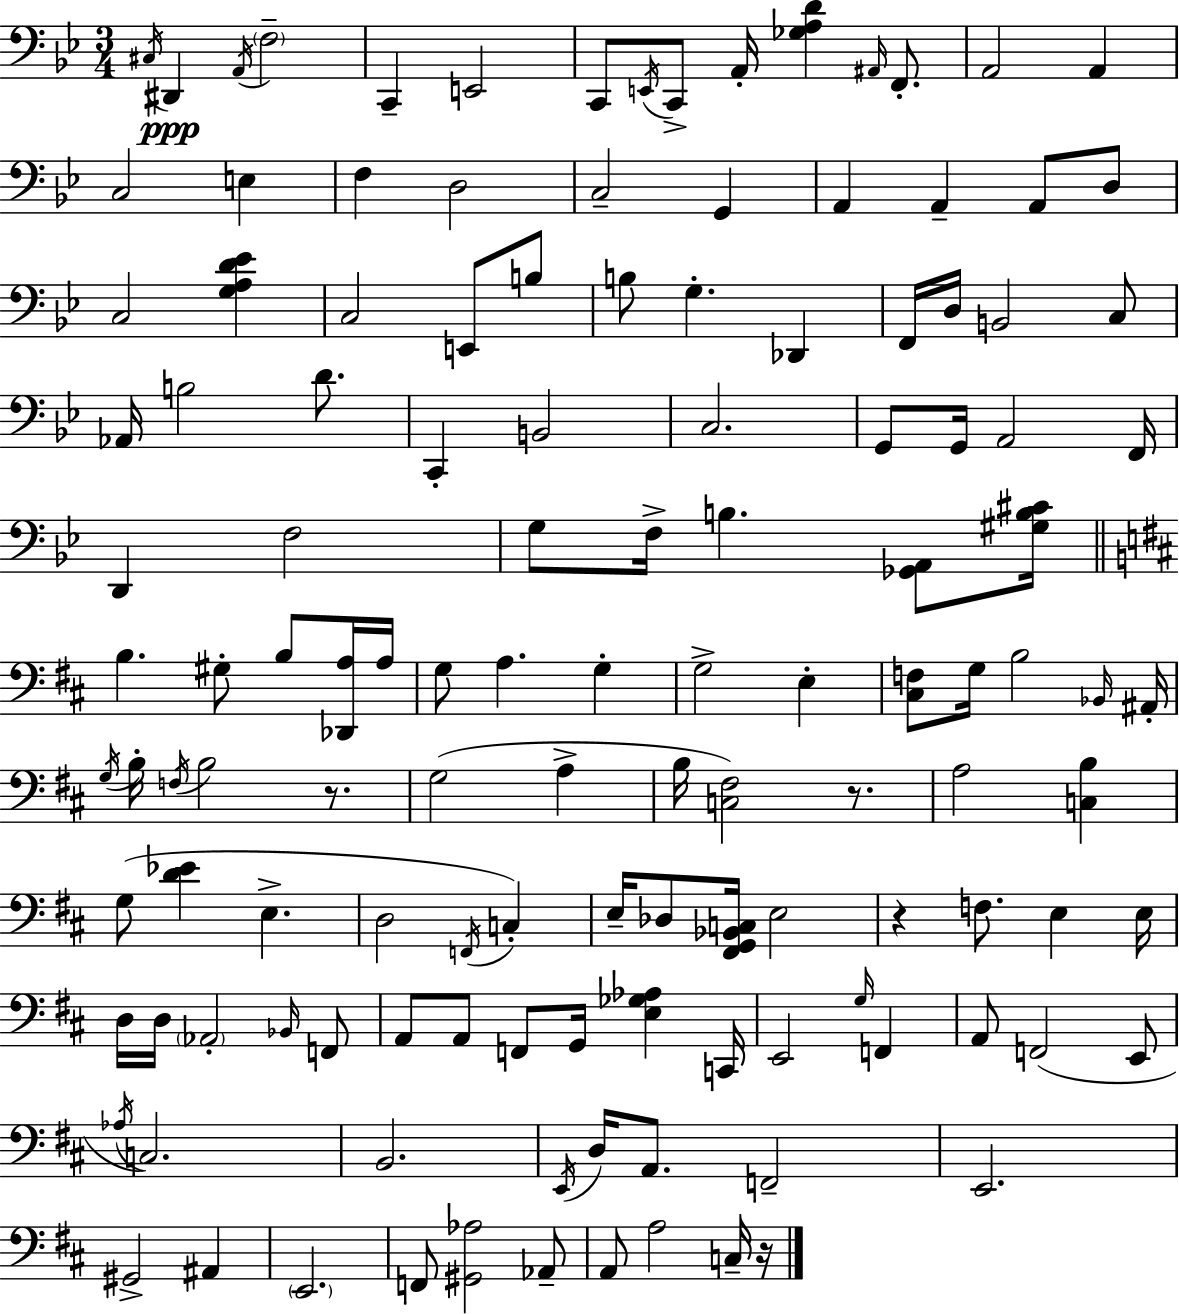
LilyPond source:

{
  \clef bass
  \numericTimeSignature
  \time 3/4
  \key bes \major
  \acciaccatura { cis16 }\ppp dis,4 \acciaccatura { a,16 } \parenthesize f2-- | c,4-- e,2 | c,8 \acciaccatura { e,16 } c,8-> a,16-. <ges a d'>4 \grace { ais,16 } f,8.-. | a,2 a,4 | \break c2 e4 | f4 d2 | c2-- g,4 | a,4 a,4-- a,8 d8 | \break c2 <g a d' ees'>4 | c2 e,8 b8 | b8 g4.-. des,4 | f,16 d16 b,2 c8 | \break aes,16 b2 d'8. | c,4-. b,2 | c2. | g,8 g,16 a,2 f,16 | \break d,4 f2 | g8 f16-> b4. <ges, a,>8 <gis b cis'>16 | \bar "||" \break \key d \major b4. gis8-. b8 <des, a>16 a16 | g8 a4. g4-. | g2-> e4-. | <cis f>8 g16 b2 \grace { bes,16 } ais,16-. | \break \acciaccatura { g16 } b16-. \acciaccatura { f16 } b2 r8. | g2( a4-> | b16 <c fis>2) r8. | a2 <c b>4 | \break g8( <d' ees'>4 e4.-> | d2 \acciaccatura { f,16 } c4-.) | e16-- des8 <fis, g, bes, c>16 e2 | r4 f8. e4 e16 | \break d16 d16 \parenthesize aes,2-. \grace { bes,16 } f,8 | a,8 a,8 f,8 g,16 <e ges aes>4 c,16 | e,2 \grace { g16 } f,4 | a,8 f,2( e,8 | \break \acciaccatura { aes16 }) c2. | b,2. | \acciaccatura { e,16 } d16 a,8. f,2-- | e,2. | \break gis,2-> ais,4 | \parenthesize e,2. | f,8 <gis, aes>2 aes,8-- | a,8 a2 c16-- r16 | \break \bar "|."
}